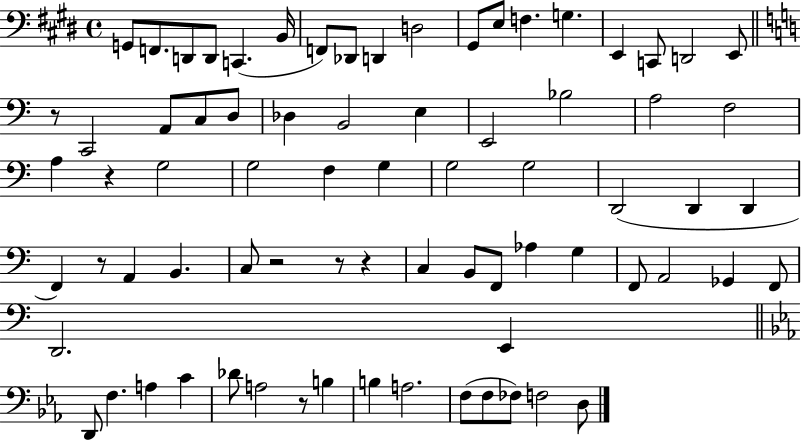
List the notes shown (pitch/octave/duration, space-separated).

G2/e F2/e. D2/e D2/e C2/q. B2/s F2/e Db2/e D2/q D3/h G#2/e E3/e F3/q. G3/q. E2/q C2/e D2/h E2/e R/e C2/h A2/e C3/e D3/e Db3/q B2/h E3/q E2/h Bb3/h A3/h F3/h A3/q R/q G3/h G3/h F3/q G3/q G3/h G3/h D2/h D2/q D2/q F2/q R/e A2/q B2/q. C3/e R/h R/e R/q C3/q B2/e F2/e Ab3/q G3/q F2/e A2/h Gb2/q F2/e D2/h. E2/q D2/e F3/q. A3/q C4/q Db4/e A3/h R/e B3/q B3/q A3/h. F3/e F3/e Fb3/e F3/h D3/e